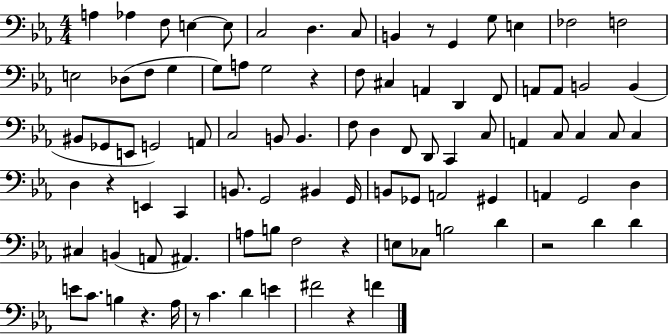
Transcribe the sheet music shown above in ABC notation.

X:1
T:
M:4/4
L:1/8
K:Eb clef=bass
=A,2 _A,2 F, =E,2- =E, | C,4 D,3 C, | =B,,2 z G,,2 G, =E,2 | _F,4 =F,4 |
=E,4 (_D, F, G,2 | G,) =A, G,4 z2 | F, ^C,2 =A,,2 D,,2 F,, | =A,, =A,, =B,,4 (=B,,2 |
^B,, _G,, =E,, =G,,4) =A,, | C,4 =B,, =B,,3 | F, D,2 F,, D,, C,,2 C, | =A,,2 C, C,2 C, C,2 |
D,2 z2 =E,,2 C,,2 | =B,,3/2 G,,4 ^B,,2 G,,/2 | =B,, _G,, =A,,4 ^G,,2 | =A,,2 G,,4 D,2 |
^C,2 (=B,,2 =A,, ^A,,3) | =A, =B, F,4 z2 | =E, _C, =B,4 D2 | z4 D2 D2 |
=E C3/2 =B,2 z3 A,/2 | z C3 D2 =E2 | ^F4 z2 =F2 |]